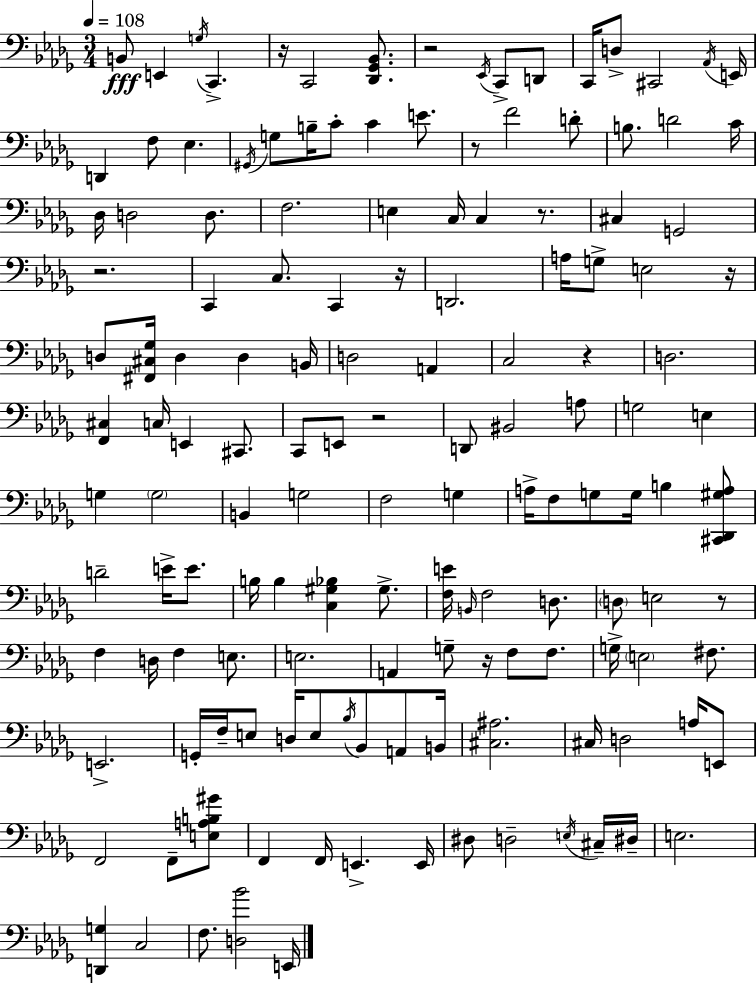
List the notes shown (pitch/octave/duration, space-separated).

B2/e E2/q {G3/s} C2/q. R/s C2/h [Db2,Gb2,Bb2]/e. R/h {Eb2/s} C2/e D2/e C2/s D3/e C#2/h {Ab2/s} E2/s D2/q F3/e Eb3/q. {G#2/s} G3/e B3/s C4/e C4/q E4/e. R/e F4/h D4/e B3/e. D4/h C4/s Db3/s D3/h D3/e. F3/h. E3/q C3/s C3/q R/e. C#3/q G2/h R/h. C2/q C3/e. C2/q R/s D2/h. A3/s G3/e E3/h R/s D3/e [F#2,C#3,Gb3]/s D3/q D3/q B2/s D3/h A2/q C3/h R/q D3/h. [F2,C#3]/q C3/s E2/q C#2/e. C2/e E2/e R/h D2/e B#2/h A3/e G3/h E3/q G3/q G3/h B2/q G3/h F3/h G3/q A3/s F3/e G3/e G3/s B3/q [C#2,Db2,G#3,A3]/e D4/h E4/s E4/e. B3/s B3/q [C3,G#3,Bb3]/q G#3/e. [F3,E4]/s {B2/s} F3/h D3/e. D3/e E3/h R/e F3/q D3/s F3/q E3/e. E3/h. A2/q G3/e R/s F3/e F3/e. G3/s E3/h F#3/e. E2/h. G2/s F3/s E3/e D3/s E3/e {Bb3/s} Bb2/e A2/e B2/s [C#3,A#3]/h. C#3/s D3/h A3/s E2/e F2/h F2/e [E3,A3,B3,G#4]/e F2/q F2/s E2/q. E2/s D#3/e D3/h {E3/s} C#3/s D#3/s E3/h. [D2,G3]/q C3/h F3/e. [D3,Bb4]/h E2/s